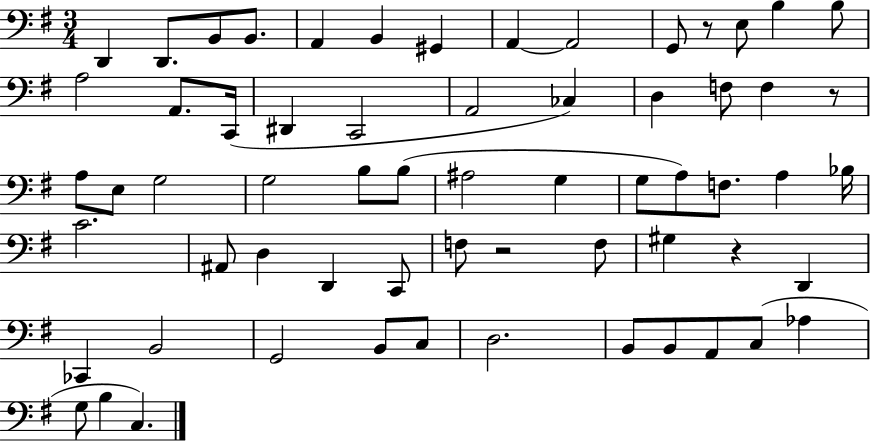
X:1
T:
M:3/4
L:1/8
K:G clef=bass
D,,2 D,,3/2 B,, B,,3/2 | A,,2 B,,2 ^G,,2 | A,,2- A,,4 | G,, z E, B,2 B, |
A,4 A,,3/2 (C,,/2 | ^D,,2 C,,4 | A,,4 _C,2) | D,2 =F, =F,2 z |
A, E, G,4 | G,4 B, (B, | ^A,4 G,2 | G, A,) =F,3/2 A,2 _B,/2 |
C6 | ^A,, D,2 D,,2 C,, | =F, z4 =F, | ^G,2 z2 D,,2 |
_C,,2 B,,4 | G,,4 B,, C, | D,6 | B,, B,, A,, (C, _A,2 |
G, B,2 C,3) |]